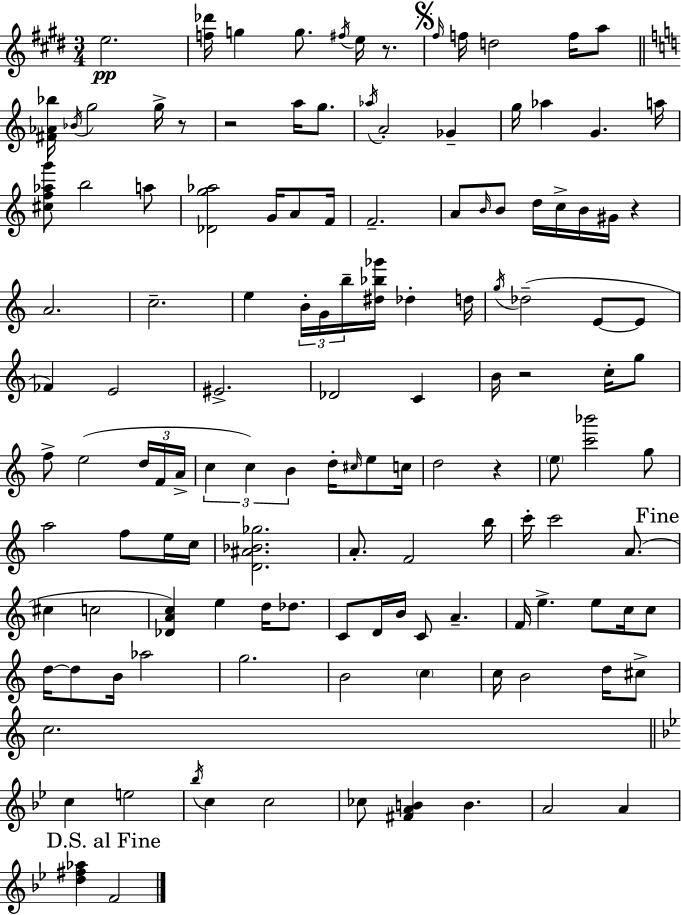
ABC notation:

X:1
T:
M:3/4
L:1/8
K:E
!pp!e6 | [=f_d']/2 =g2 =g3/2 {/^f/2} e/2 z3/2 !segno!| {f/2} =f/2 =d4 =f/2 a ||
K:C
[^F_A_b]/2 {/_B/2} g4 !accent!g/2 z | z4 a/2 g3/2 | {/_a/2} .=A4 !tenuto!_G2 | g/2 _a2 G3 =a/2 |
[^cf_ag'] b4 =a | [_Dg_a]4 G/2 =A F/2 | !tenuto!F6 | A {B/2} B d/2 !accent!c/2 B/2 ^G/2 z2 |
A6 | !tenuto!c6 | e2 (3.B/2 G/2 !tenuto!b/2 [^d_b_g']/2 ._d2 =d/2 | {/g/2} (!tenuto!_d4 E- E |
_F2) E4 | !accent!^E6 | _D4 C2 | B/2 z4 .c/2 g |
!accent!f (e4 (3d/2 F/2 !accent!A/2 | (3c2 c2) B2 .d/2 {^c/2} e =c/2 | d4 z2 | e [c'_b']4 g |
a4 f e/2 c/2 | [D^A_B_g]6 | .A3/2 F4 b/2 | .c'/2 c'4 (A3/2 "^Fine"|
^c2 =c4 | [_DAc]2) e2 =d/2 _d3/2 | C D/2 B/2 C !tenuto!A3 | F/2 !accent!e3 e c/2 c |
d/2- d B/2 _a4 | g6 | B4 c2 | c/2 B4 d/2 !accent!^c |
c6 ||
K:Bb
c2 =e4 | {/b/2} c2 c4 | _c [^FA=B]2 =B3 | A4 A2 |
[d^f_a]2 =F4 "^D.S. al Fine"|]